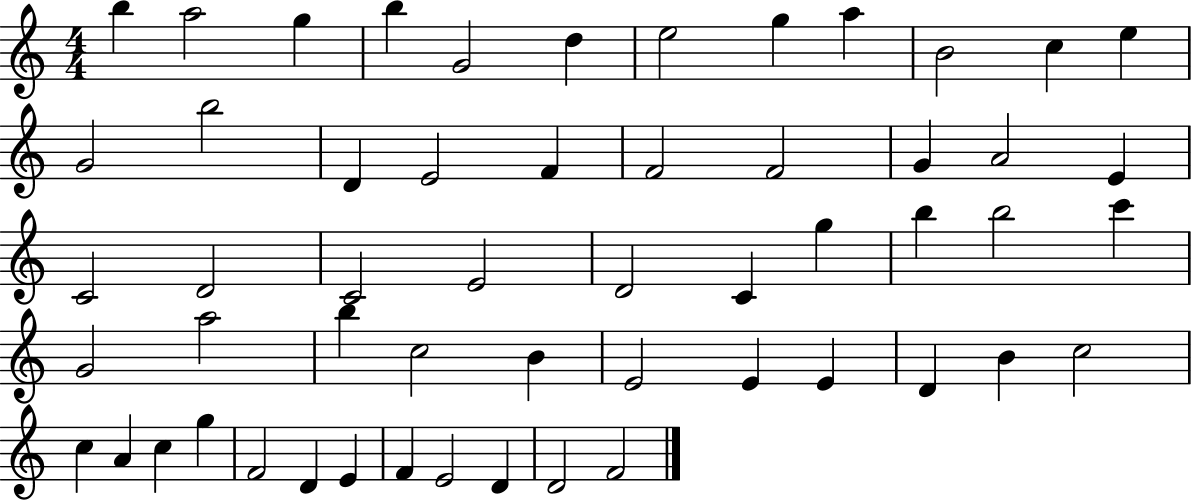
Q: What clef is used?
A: treble